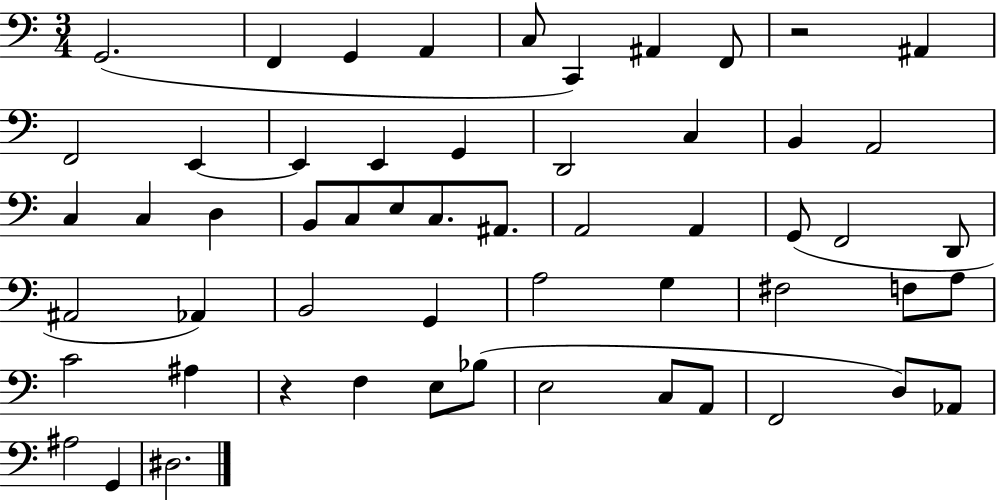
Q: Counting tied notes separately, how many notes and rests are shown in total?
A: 56